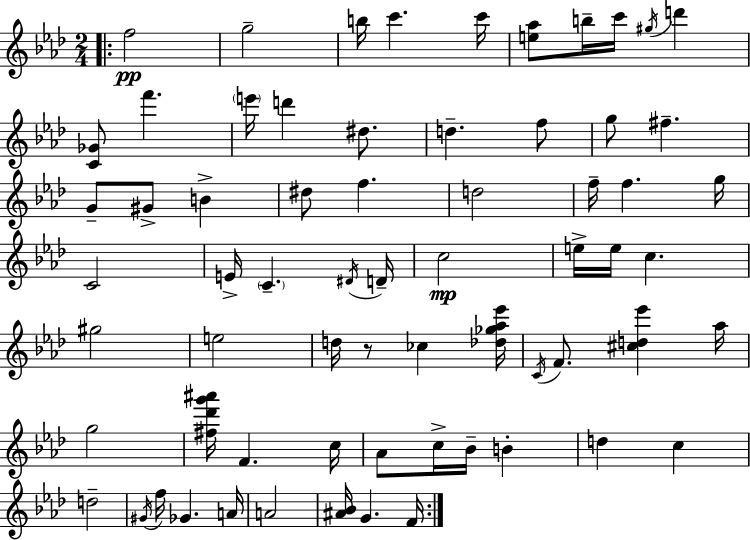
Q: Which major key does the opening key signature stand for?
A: Ab major